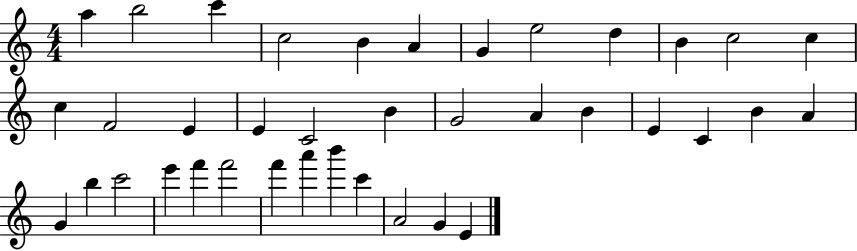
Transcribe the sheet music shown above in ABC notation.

X:1
T:
M:4/4
L:1/8
K:C
a2 b4 c'2 | c4 B2 A2 | G2 e4 d2 | B2 c4 c2 |
c2 F4 E2 | E2 C4 B2 | G4 A2 B2 | E2 C2 B2 A2 |
G2 b2 c'4 | e'2 f'2 f'4 | f'2 a'2 b'2 c'2 | A4 G2 E2 |]